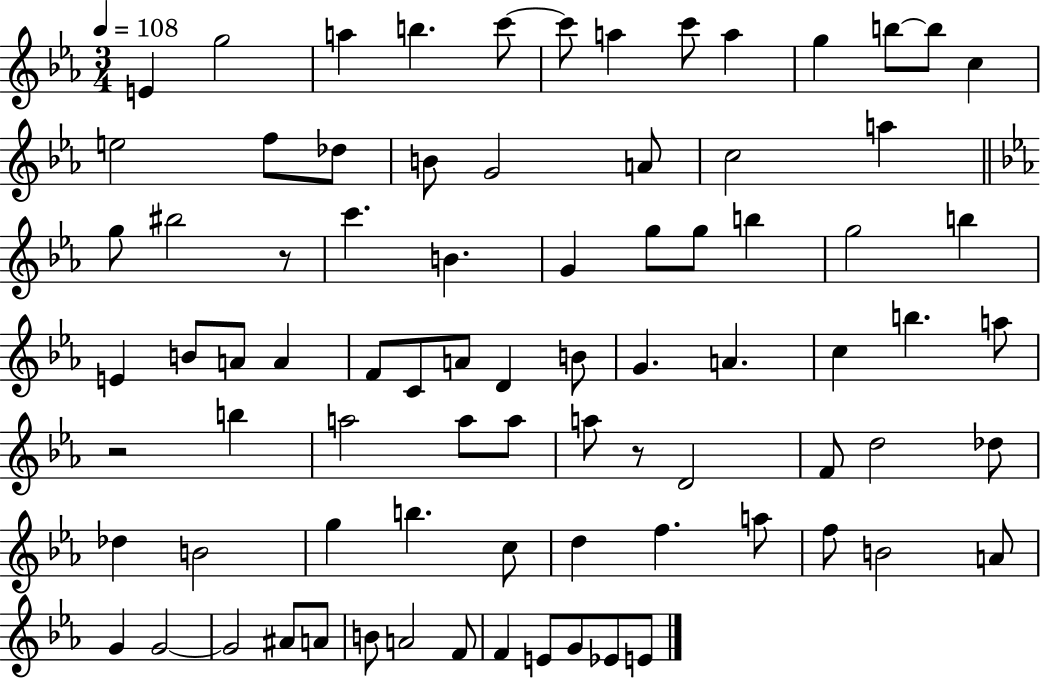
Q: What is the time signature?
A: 3/4